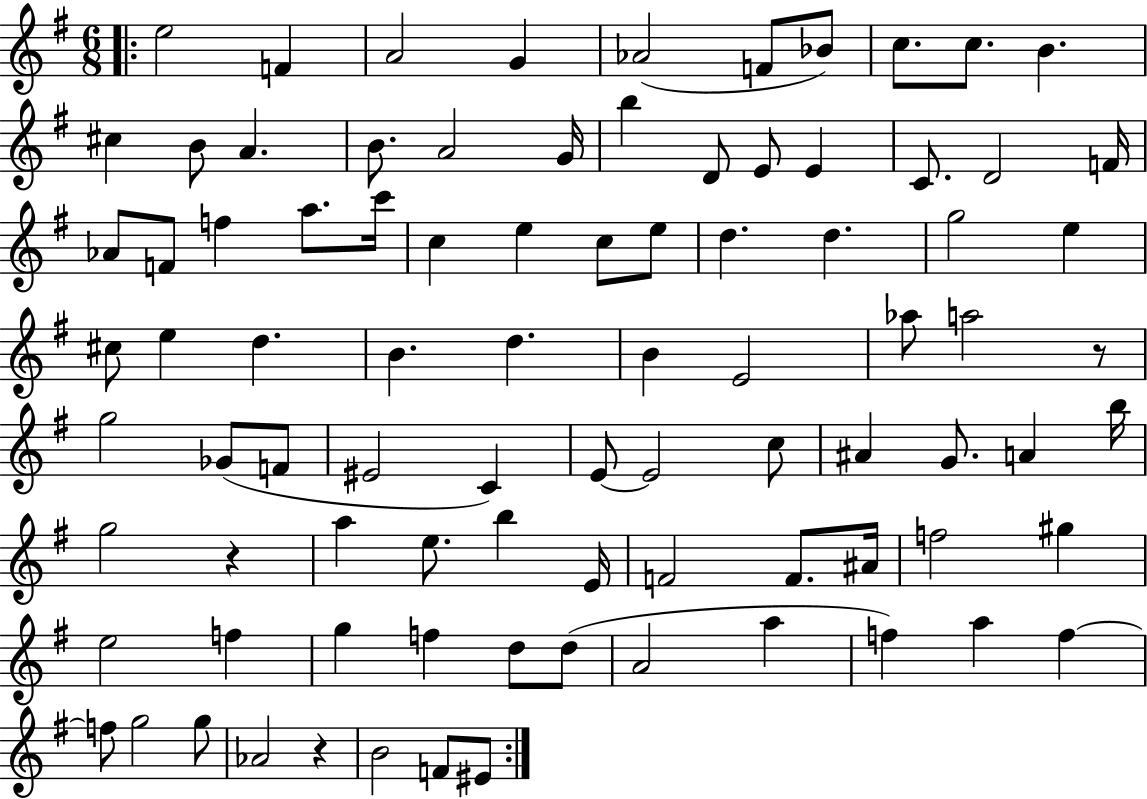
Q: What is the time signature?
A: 6/8